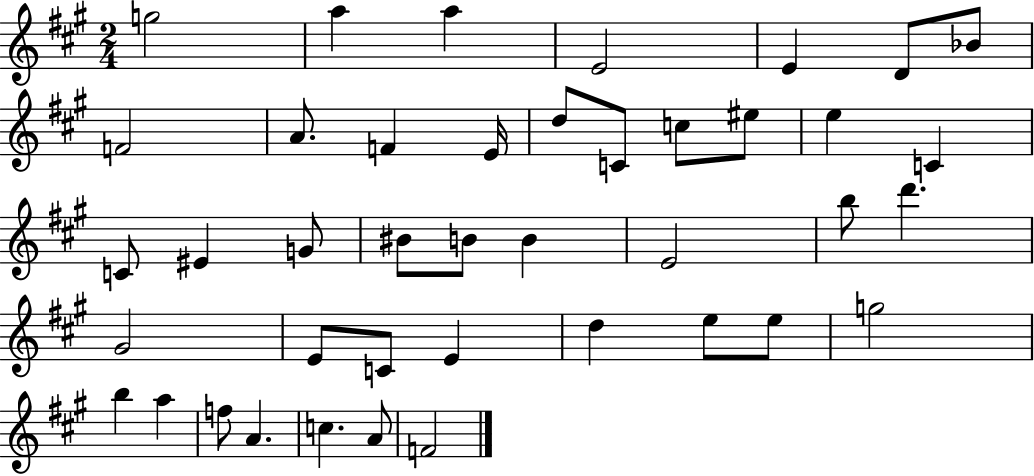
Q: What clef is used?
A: treble